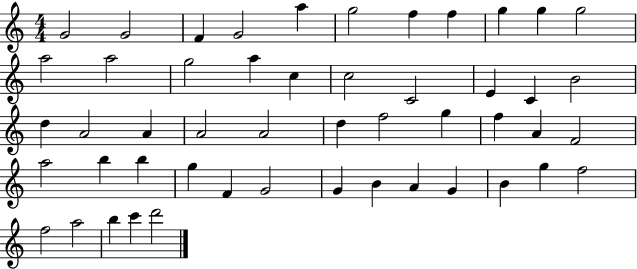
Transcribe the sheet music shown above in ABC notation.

X:1
T:
M:4/4
L:1/8
K:C
G4 G4 | F2 G4 a2 | g4 f2 f2 | g2 g2 g4 |
a4 a4 | g4 a2 c2 | c4 C4 | E2 C2 B4 |
d2 A4 A2 | A4 A4 | d2 f4 g2 | f2 A2 F4 |
a4 b2 b2 | g2 F2 G4 | G2 B2 A2 G2 | B2 g2 f4 |
f4 a4 | b2 c'2 d'4 |]